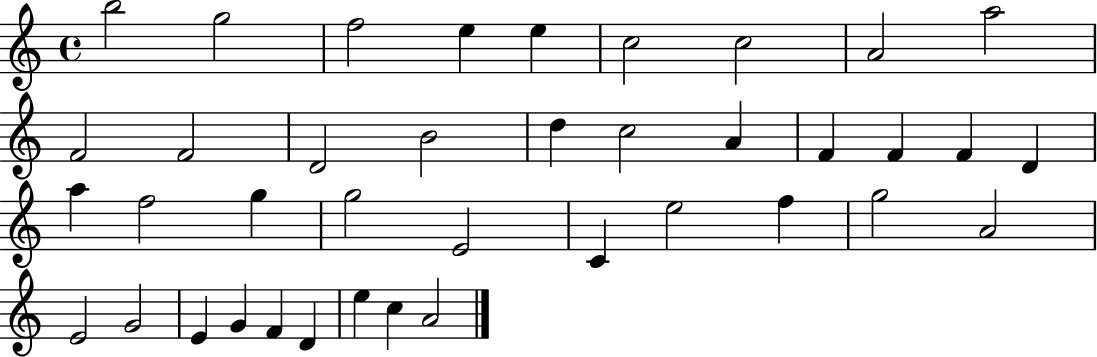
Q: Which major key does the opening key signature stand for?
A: C major